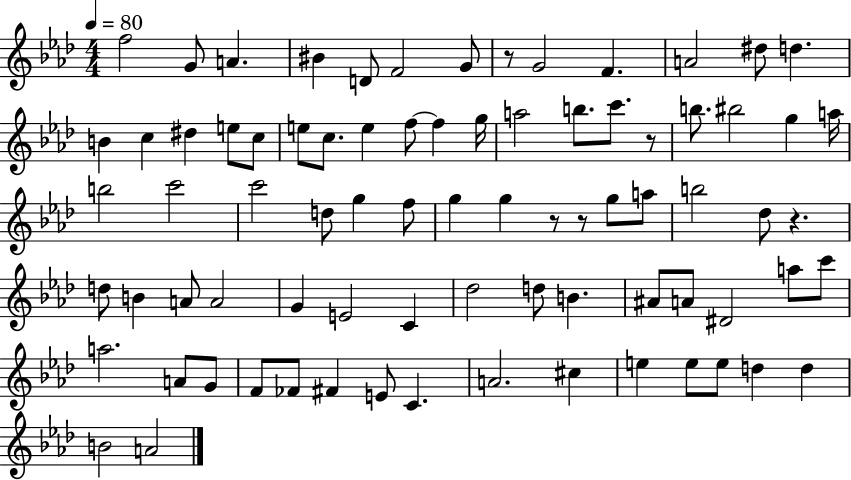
X:1
T:
M:4/4
L:1/8
Q:1/4=80
K:Ab
f4 G =A3 | ^B2 =D F4 G | z G4 F3 | =A4 ^d =d3 |
=B2 c2 ^d2 =e c | =e c3/2 =e2 f- f2 g/2 | =a4 =b3/2 c'3/2 z | =b3/2 ^b4 g2 =a/2 |
=b4 c'4 | c'4 =d g2 f | g2 g2 z z g =a | =b4 d z3 |
=d =B2 =A =A4 | G2 =E4 C2 | d4 =d =B3 | ^A =A ^D4 =a c' |
=a6 =A G | F _F ^F2 =E C3 | =A6 ^c2 | =e2 =e =e =d2 =d2 |
=B4 =A4 |]